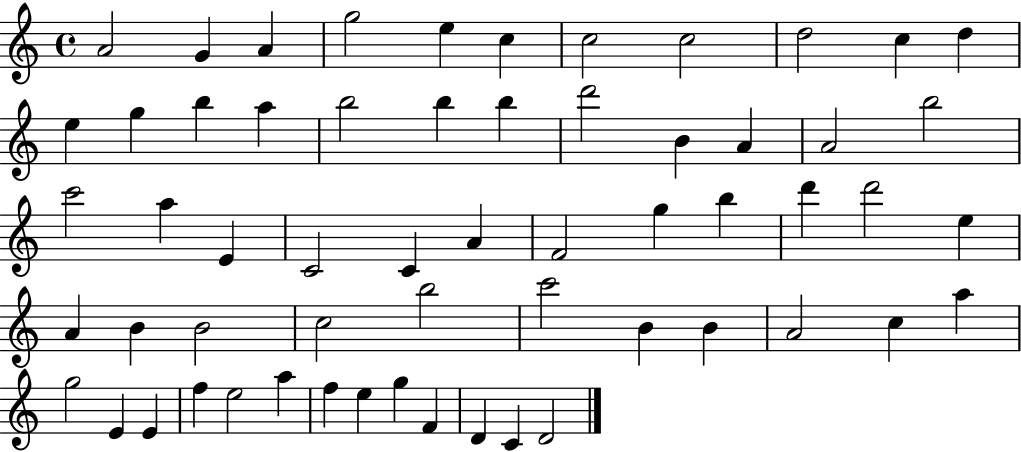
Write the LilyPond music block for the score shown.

{
  \clef treble
  \time 4/4
  \defaultTimeSignature
  \key c \major
  a'2 g'4 a'4 | g''2 e''4 c''4 | c''2 c''2 | d''2 c''4 d''4 | \break e''4 g''4 b''4 a''4 | b''2 b''4 b''4 | d'''2 b'4 a'4 | a'2 b''2 | \break c'''2 a''4 e'4 | c'2 c'4 a'4 | f'2 g''4 b''4 | d'''4 d'''2 e''4 | \break a'4 b'4 b'2 | c''2 b''2 | c'''2 b'4 b'4 | a'2 c''4 a''4 | \break g''2 e'4 e'4 | f''4 e''2 a''4 | f''4 e''4 g''4 f'4 | d'4 c'4 d'2 | \break \bar "|."
}